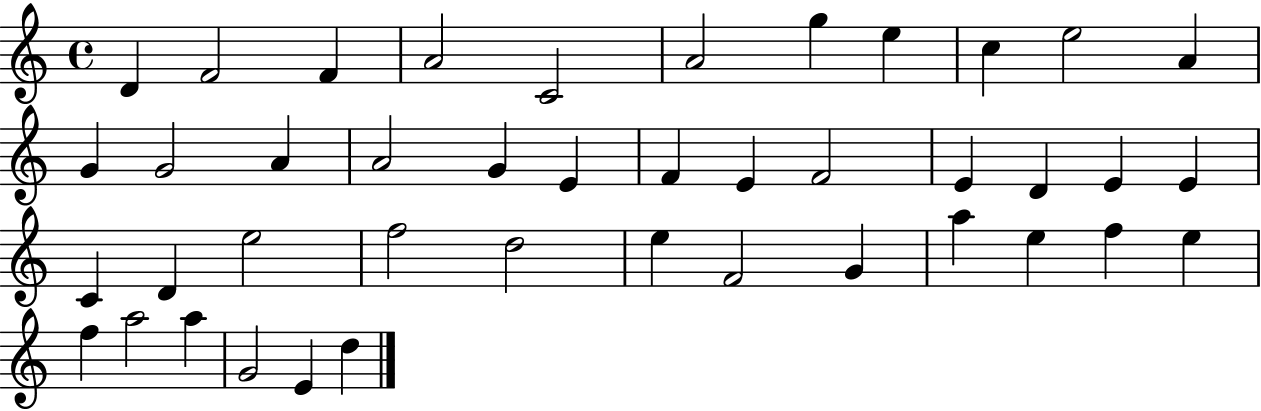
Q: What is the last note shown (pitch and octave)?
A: D5